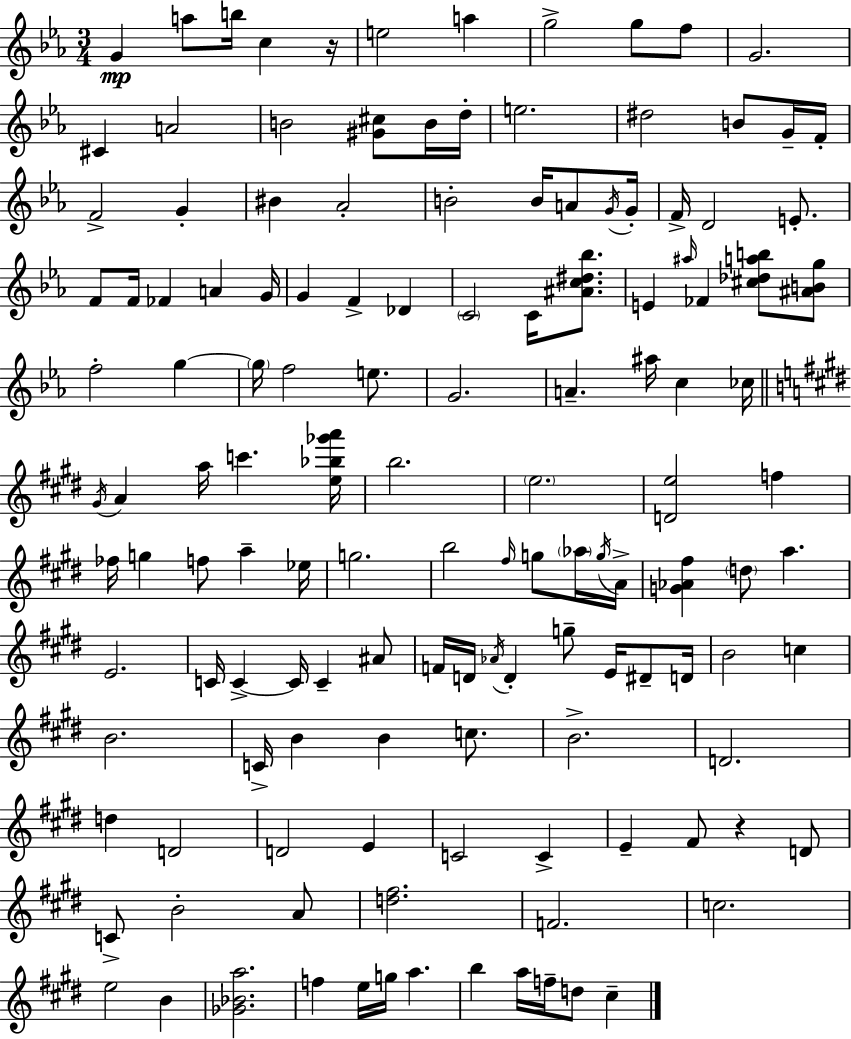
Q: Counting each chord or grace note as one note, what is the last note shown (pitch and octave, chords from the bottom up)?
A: C#5